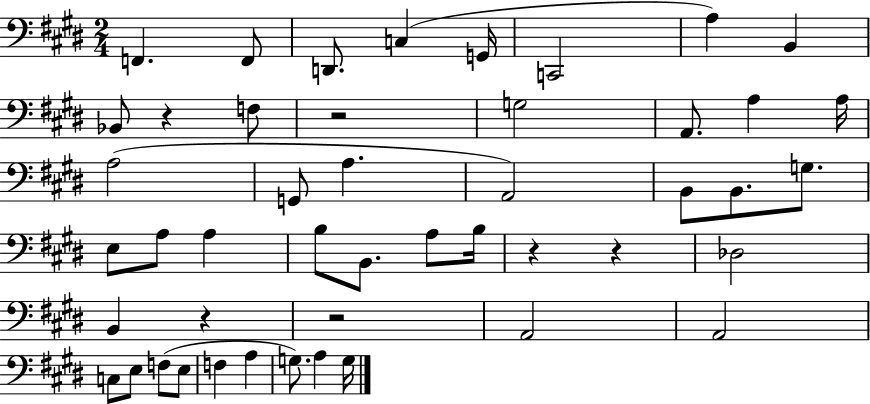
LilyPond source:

{
  \clef bass
  \numericTimeSignature
  \time 2/4
  \key e \major
  f,4. f,8 | d,8. c4( g,16 | c,2 | a4) b,4 | \break bes,8 r4 f8 | r2 | g2 | a,8. a4 a16 | \break a2( | g,8 a4. | a,2) | b,8 b,8. g8. | \break e8 a8 a4 | b8 b,8. a8 b16 | r4 r4 | des2 | \break b,4 r4 | r2 | a,2 | a,2 | \break c8 e8 f8( e8 | f4 a4 | g8.) a4 g16 | \bar "|."
}